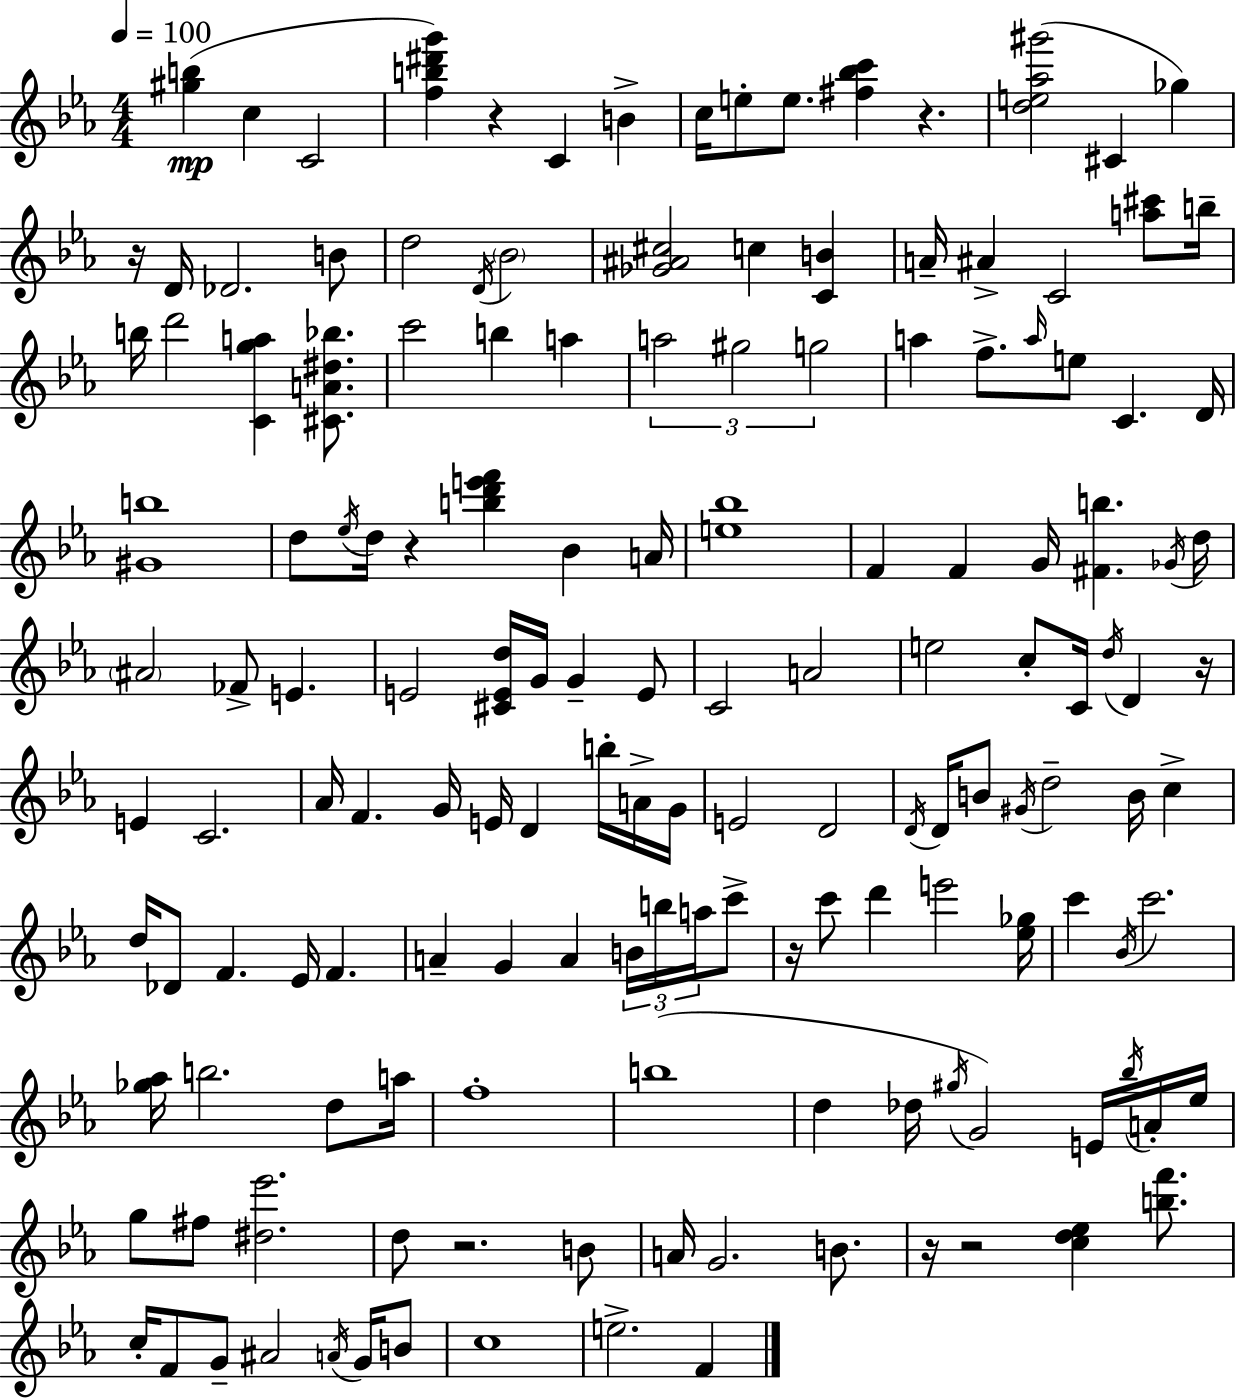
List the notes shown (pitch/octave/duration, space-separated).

[G#5,B5]/q C5/q C4/h [F5,B5,D#6,G6]/q R/q C4/q B4/q C5/s E5/e E5/e. [F#5,Bb5,C6]/q R/q. [D5,E5,Ab5,G#6]/h C#4/q Gb5/q R/s D4/s Db4/h. B4/e D5/h {D4/s} Bb4/h [Gb4,A#4,C#5]/h C5/q [C4,B4]/q A4/s A#4/q C4/h [A5,C#6]/e B5/s B5/s D6/h [C4,G5,A5]/q [C#4,A4,D#5,Bb5]/e. C6/h B5/q A5/q 3(A5/h G#5/h G5/h) A5/q F5/e. {A5/s} E5/e C4/q. D4/s [G#4,B5]/w D5/e {Eb5/s} D5/s R/q [B5,D6,E6,F6]/q Bb4/q A4/s [E5,Bb5]/w F4/q F4/q G4/s [F#4,B5]/q. {Gb4/s} D5/s A#4/h Fb4/e E4/q. E4/h [C#4,E4,D5]/s G4/s G4/q E4/e C4/h A4/h E5/h C5/e C4/s {D5/s} D4/q R/s E4/q C4/h. Ab4/s F4/q. G4/s E4/s D4/q B5/s A4/s G4/s E4/h D4/h {D4/s} D4/s B4/e {G#4/s} D5/h B4/s C5/q D5/s Db4/e F4/q. Eb4/s F4/q. A4/q G4/q A4/q 3(B4/s B5/s A5/s) C6/e R/s C6/e D6/q E6/h [Eb5,Gb5]/s C6/q {Bb4/s} C6/h. [Gb5,Ab5]/s B5/h. D5/e A5/s F5/w B5/w D5/q Db5/s {G#5/s} G4/h E4/s {Bb5/s} A4/s Eb5/s G5/e F#5/e [D#5,Eb6]/h. D5/e R/h. B4/e A4/s G4/h. B4/e. R/s R/h [C5,D5,Eb5]/q [B5,F6]/e. C5/s F4/e G4/e A#4/h {A4/s} G4/s B4/e C5/w E5/h. F4/q